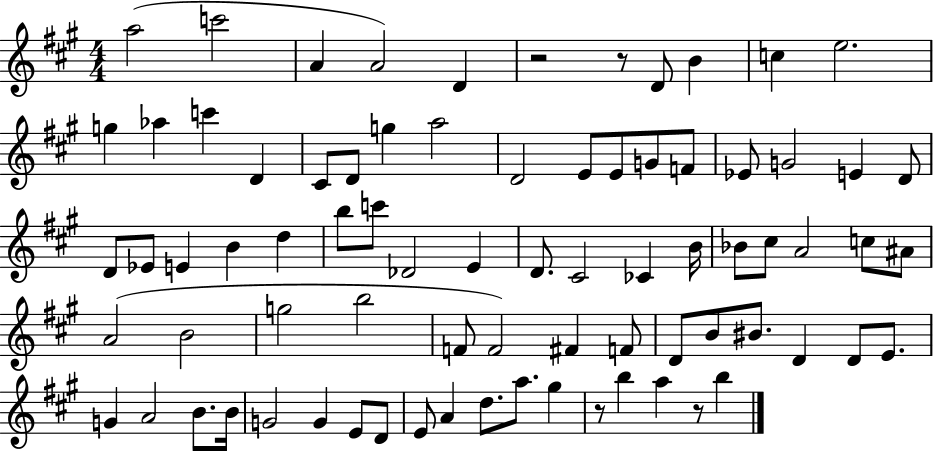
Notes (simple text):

A5/h C6/h A4/q A4/h D4/q R/h R/e D4/e B4/q C5/q E5/h. G5/q Ab5/q C6/q D4/q C#4/e D4/e G5/q A5/h D4/h E4/e E4/e G4/e F4/e Eb4/e G4/h E4/q D4/e D4/e Eb4/e E4/q B4/q D5/q B5/e C6/e Db4/h E4/q D4/e. C#4/h Cb4/q B4/s Bb4/e C#5/e A4/h C5/e A#4/e A4/h B4/h G5/h B5/h F4/e F4/h F#4/q F4/e D4/e B4/e B#4/e. D4/q D4/e E4/e. G4/q A4/h B4/e. B4/s G4/h G4/q E4/e D4/e E4/e A4/q D5/e. A5/e. G#5/q R/e B5/q A5/q R/e B5/q